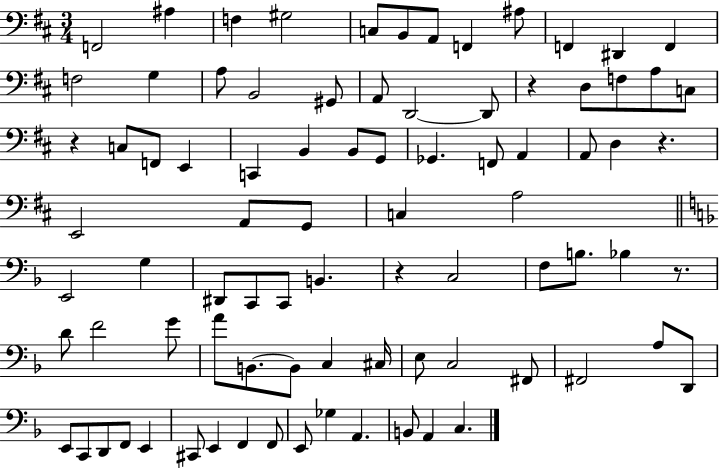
F2/h A#3/q F3/q G#3/h C3/e B2/e A2/e F2/q A#3/e F2/q D#2/q F2/q F3/h G3/q A3/e B2/h G#2/e A2/e D2/h D2/e R/q D3/e F3/e A3/e C3/e R/q C3/e F2/e E2/q C2/q B2/q B2/e G2/e Gb2/q. F2/e A2/q A2/e D3/q R/q. E2/h A2/e G2/e C3/q A3/h E2/h G3/q D#2/e C2/e C2/e B2/q. R/q C3/h F3/e B3/e. Bb3/q R/e. D4/e F4/h G4/e A4/e B2/e. B2/e C3/q C#3/s E3/e C3/h F#2/e F#2/h A3/e D2/e E2/e C2/e D2/e F2/e E2/q C#2/e E2/q F2/q F2/e E2/e Gb3/q A2/q. B2/e A2/q C3/q.